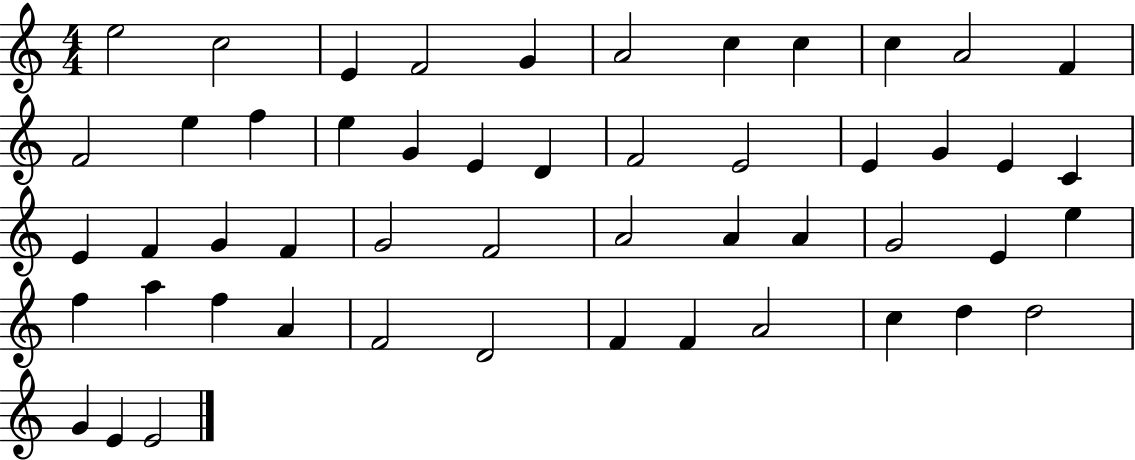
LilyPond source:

{
  \clef treble
  \numericTimeSignature
  \time 4/4
  \key c \major
  e''2 c''2 | e'4 f'2 g'4 | a'2 c''4 c''4 | c''4 a'2 f'4 | \break f'2 e''4 f''4 | e''4 g'4 e'4 d'4 | f'2 e'2 | e'4 g'4 e'4 c'4 | \break e'4 f'4 g'4 f'4 | g'2 f'2 | a'2 a'4 a'4 | g'2 e'4 e''4 | \break f''4 a''4 f''4 a'4 | f'2 d'2 | f'4 f'4 a'2 | c''4 d''4 d''2 | \break g'4 e'4 e'2 | \bar "|."
}